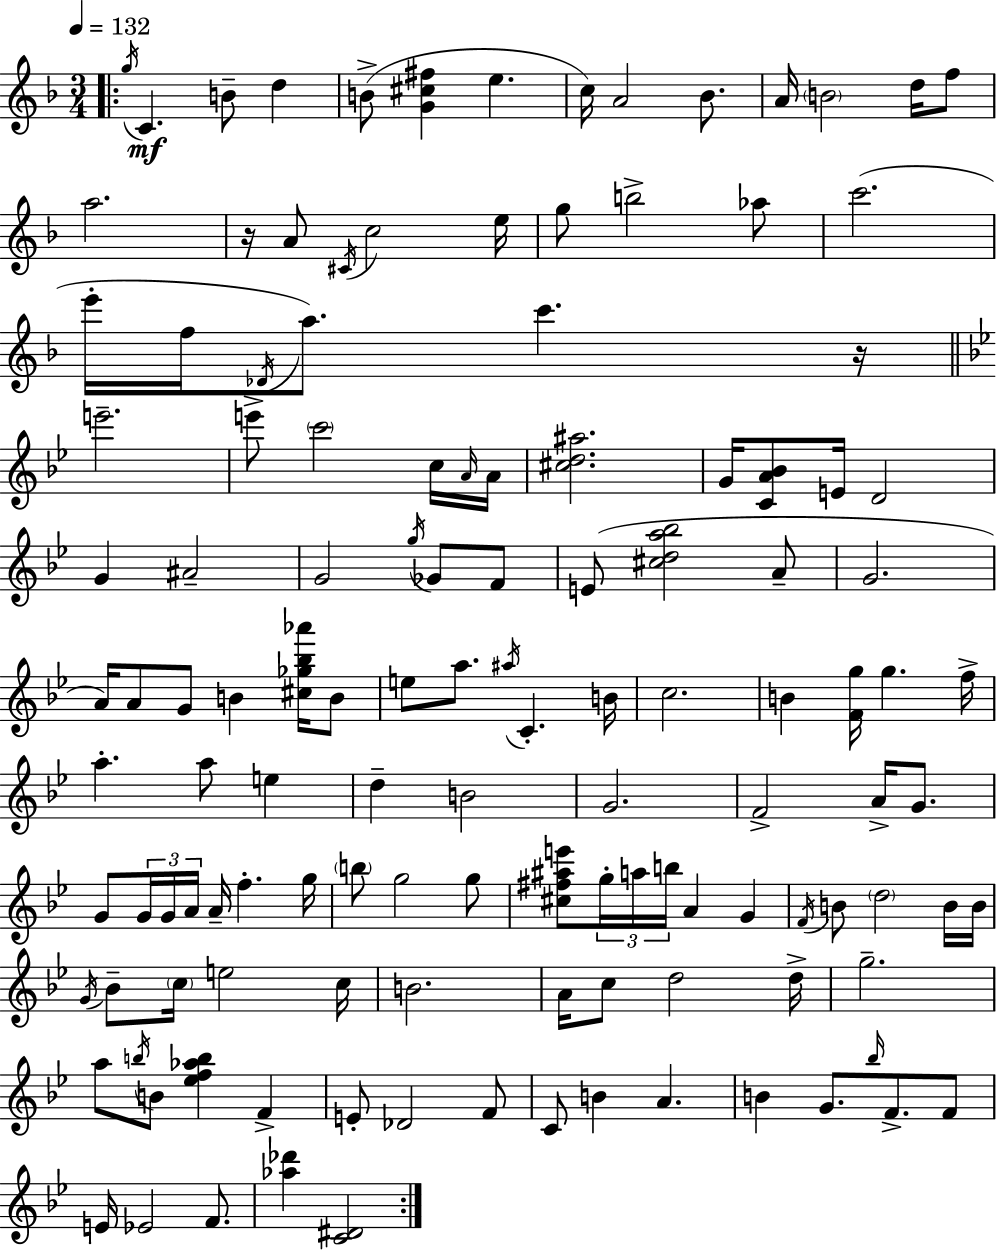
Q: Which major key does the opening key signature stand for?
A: F major